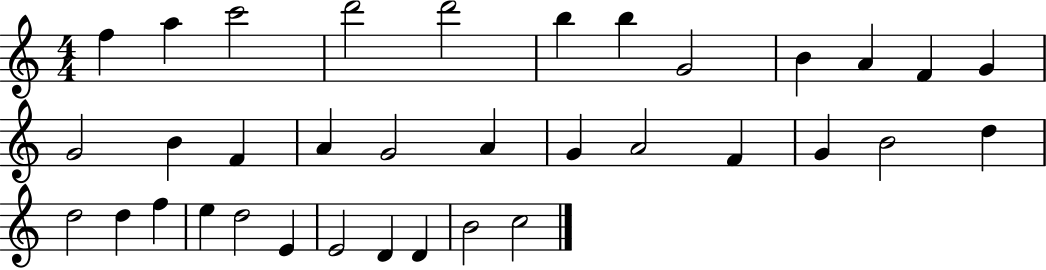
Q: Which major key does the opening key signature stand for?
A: C major